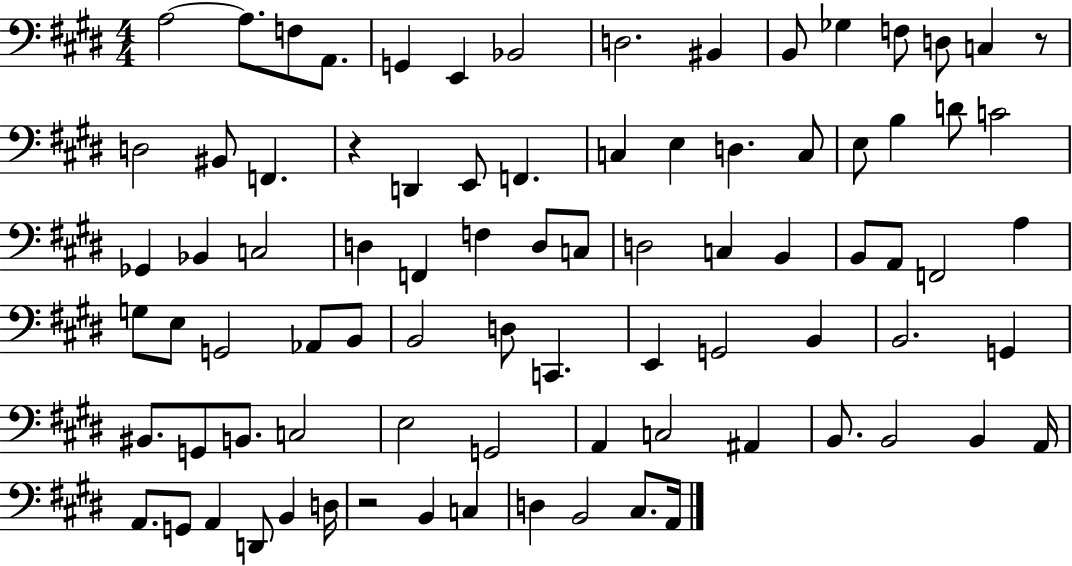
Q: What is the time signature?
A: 4/4